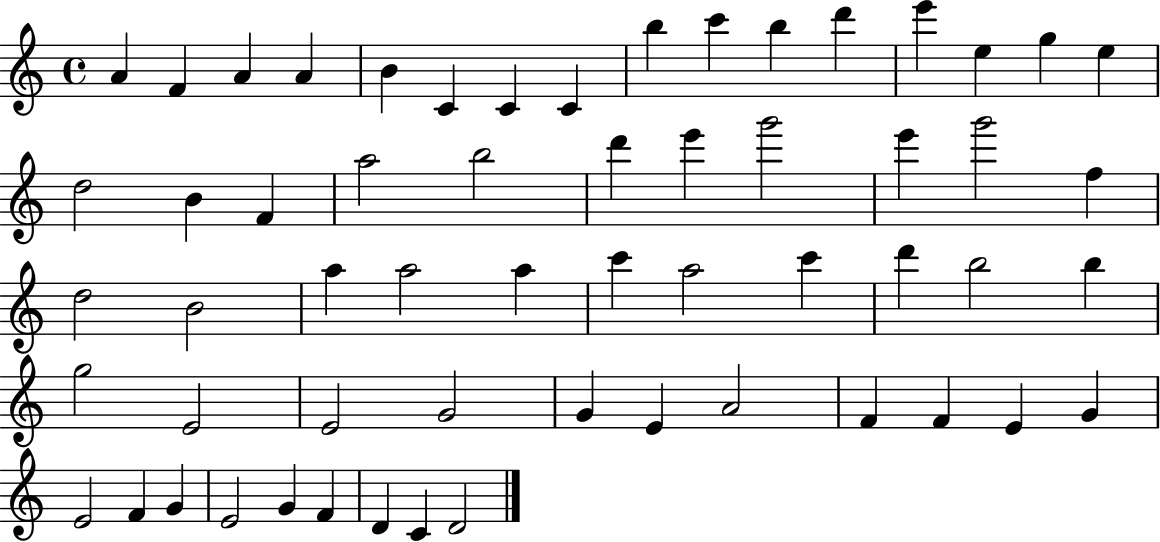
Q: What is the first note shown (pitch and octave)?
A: A4